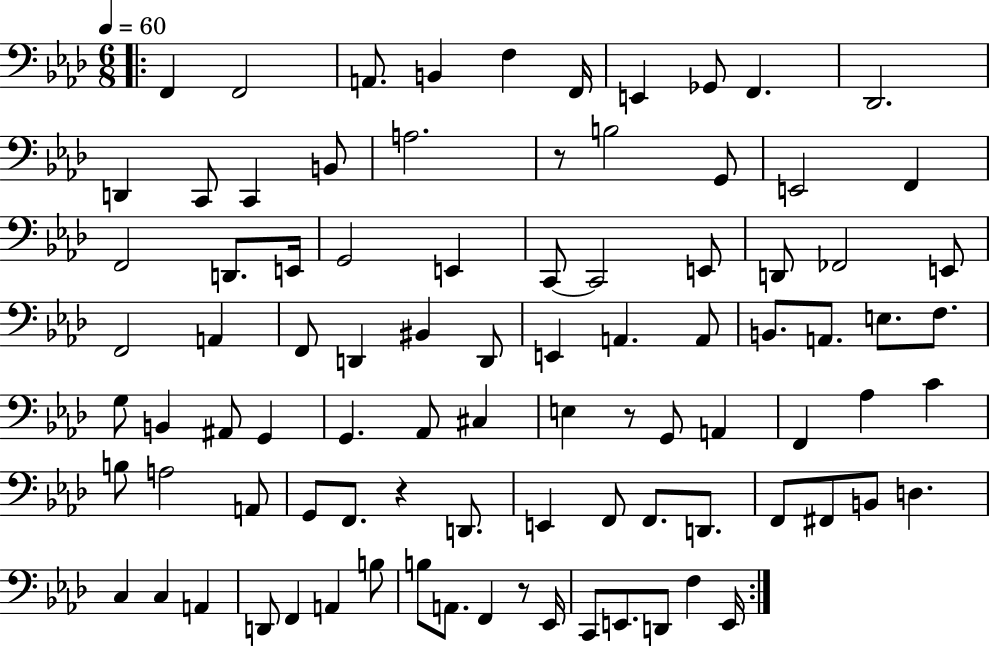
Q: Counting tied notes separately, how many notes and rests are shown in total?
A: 90